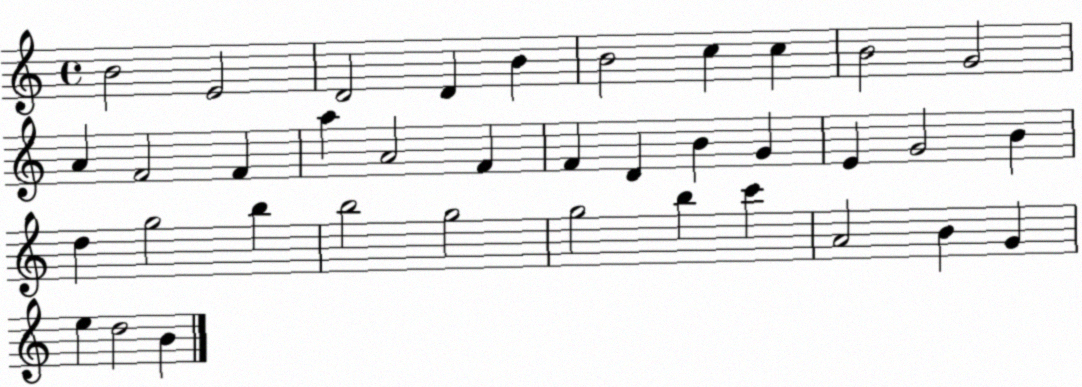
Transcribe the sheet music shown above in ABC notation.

X:1
T:
M:C
L:1/8
K:C
B4 E4 | D4 D2 B2 | B4 c2 c2 | B4 G4 |
A2 F4 F2 | a2 A4 F2 | F2 D2 B2 G2 | E2 G4 B2 |
d2 g4 b2 | b4 g4 | g4 b2 c'2 | A4 B2 G2 |
e2 d4 B2 |]